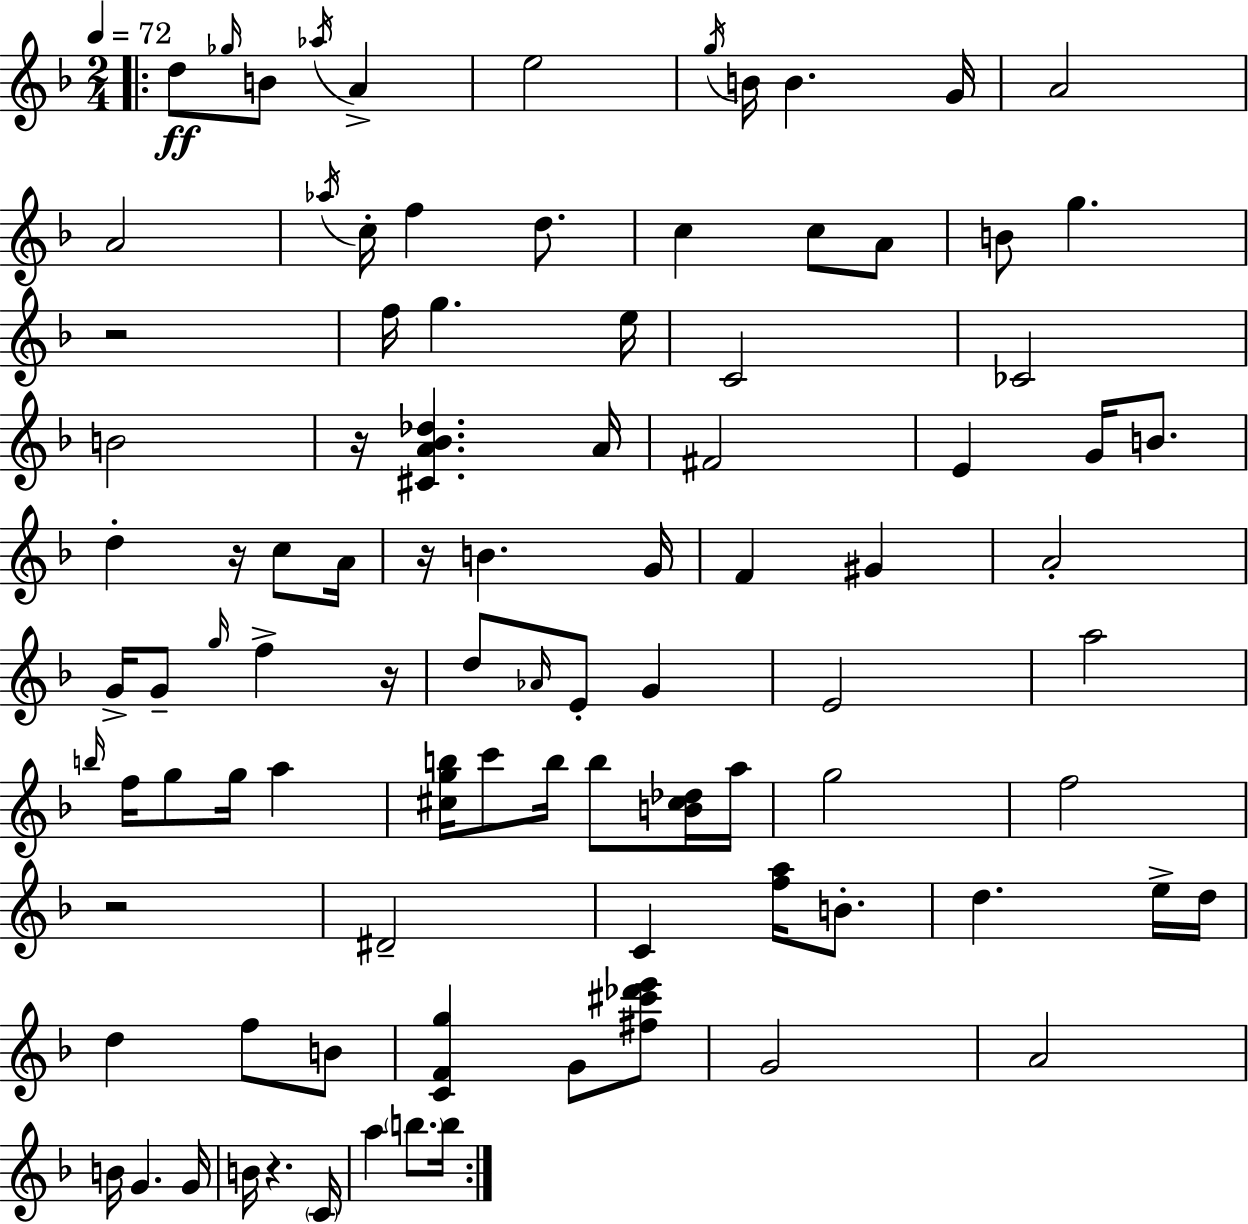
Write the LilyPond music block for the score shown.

{
  \clef treble
  \numericTimeSignature
  \time 2/4
  \key f \major
  \tempo 4 = 72
  \repeat volta 2 { \bar ".|:" d''8\ff \grace { ges''16 } b'8 \acciaccatura { aes''16 } a'4-> | e''2 | \acciaccatura { g''16 } b'16 b'4. g'16 | a'2 | \break a'2 | \acciaccatura { aes''16 } c''16-. f''4 d''8. | c''4 c''8 a'8 | b'8 g''4. | \break r2 | f''16 g''4. e''16 | c'2 | ces'2 | \break b'2 | r16 <cis' a' bes' des''>4. a'16 | fis'2 | e'4 g'16 b'8. | \break d''4-. r16 c''8 a'16 | r16 b'4. g'16 | f'4 gis'4 | a'2-. | \break g'16-> g'8-- \grace { g''16 } f''4-> r16 | d''8 \grace { aes'16 } e'8-. g'4 | e'2 | a''2 | \break \grace { b''16 } f''16 g''8 g''16 a''4 | <cis'' g'' b''>16 c'''8 b''16 b''8 <b' cis'' des''>16 a''16 | g''2 | f''2 | \break r2 | dis'2-- | c'4 <f'' a''>16 b'8.-. | d''4. e''16-> d''16 | \break d''4 f''8 b'8 | <c' f' g''>4 g'8 <fis'' cis''' des''' e'''>8 | g'2 | a'2 | \break b'16 g'4. g'16 | b'16 r4. \parenthesize c'16 | a''4 \parenthesize b''8. b''16 | }
}